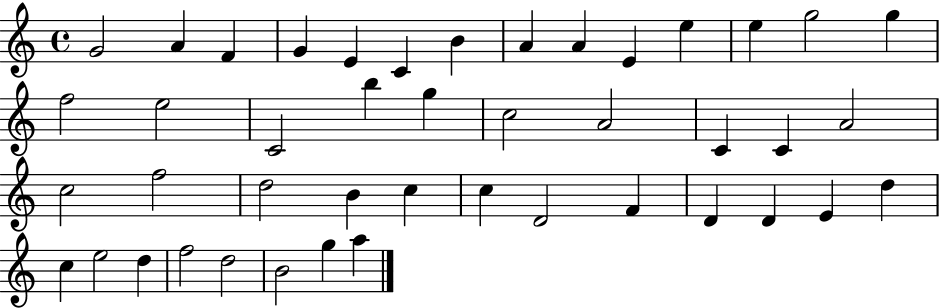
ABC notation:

X:1
T:
M:C
L:1/8
K:C
G4 A2 F2 | G2 E2 C2 B2 | A2 A2 E2 e2 | e2 g4 g2 |
f4 e4 | C4 b2 g2 | c4 A4 | C2 C2 A4 |
c4 f4 | d4 B2 c2 | c2 D4 F2 | D2 D2 E2 d2 |
c2 e4 d2 | f4 d4 | B4 g2 a2 |]